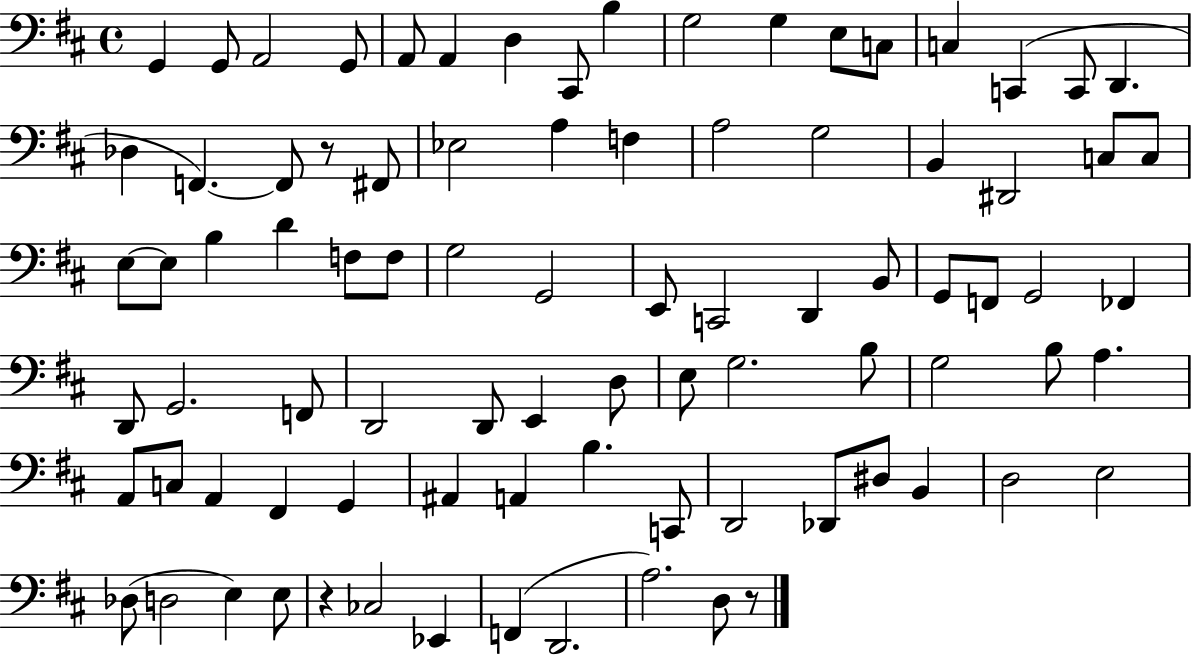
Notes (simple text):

G2/q G2/e A2/h G2/e A2/e A2/q D3/q C#2/e B3/q G3/h G3/q E3/e C3/e C3/q C2/q C2/e D2/q. Db3/q F2/q. F2/e R/e F#2/e Eb3/h A3/q F3/q A3/h G3/h B2/q D#2/h C3/e C3/e E3/e E3/e B3/q D4/q F3/e F3/e G3/h G2/h E2/e C2/h D2/q B2/e G2/e F2/e G2/h Fb2/q D2/e G2/h. F2/e D2/h D2/e E2/q D3/e E3/e G3/h. B3/e G3/h B3/e A3/q. A2/e C3/e A2/q F#2/q G2/q A#2/q A2/q B3/q. C2/e D2/h Db2/e D#3/e B2/q D3/h E3/h Db3/e D3/h E3/q E3/e R/q Cb3/h Eb2/q F2/q D2/h. A3/h. D3/e R/e